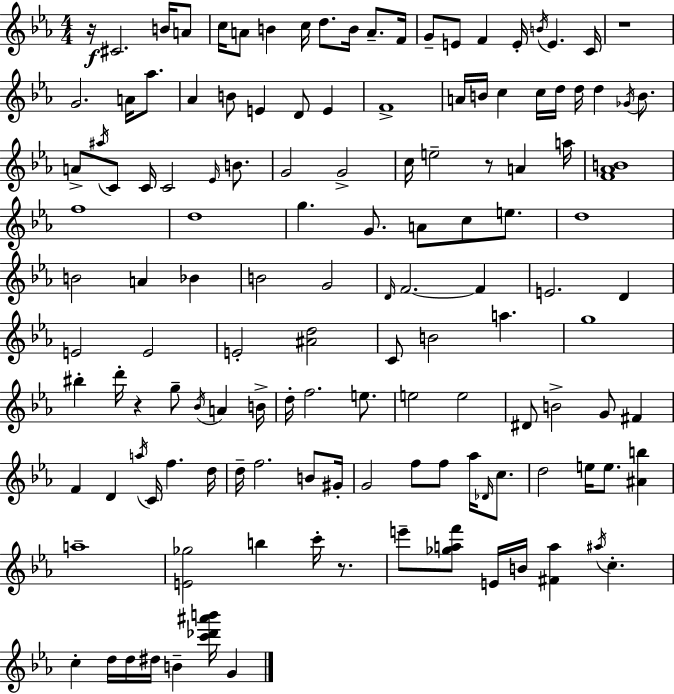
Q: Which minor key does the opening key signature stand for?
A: C minor